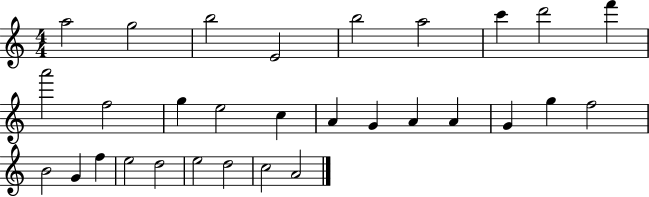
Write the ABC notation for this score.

X:1
T:
M:4/4
L:1/8
K:C
a4 g4 | b4 E4 | b4 a4 | c'2 d'4 f'2 |
a'4 f4 | g2 e4 c2 | A2 G2 A2 A2 | G2 g2 f4 |
B4 G2 f2 | e4 d4 | e4 d4 | c4 A4 |]